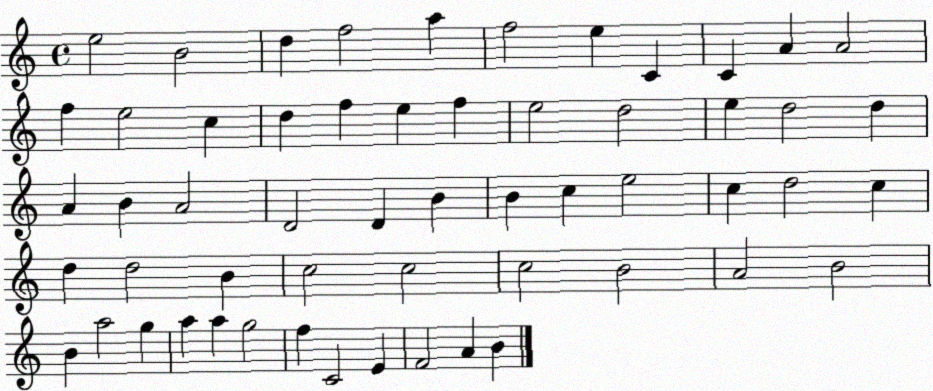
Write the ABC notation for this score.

X:1
T:
M:C
L:1/8
K:C
e4 B4 | d2 f4 a2 | f4 e2 C2 | C2 A2 A4 |
f2 e4 c2 | d2 f2 e2 f2 | e4 d4 | e2 d4 d2 |
A2 B2 A4 | D4 D2 B2 | B2 c2 e4 | c2 d4 c2 |
d2 d4 B2 | c4 c4 | c4 B4 | A4 B4 |
B2 a4 g2 | a2 a2 g4 | f2 C4 E2 | F4 A2 B2 |]